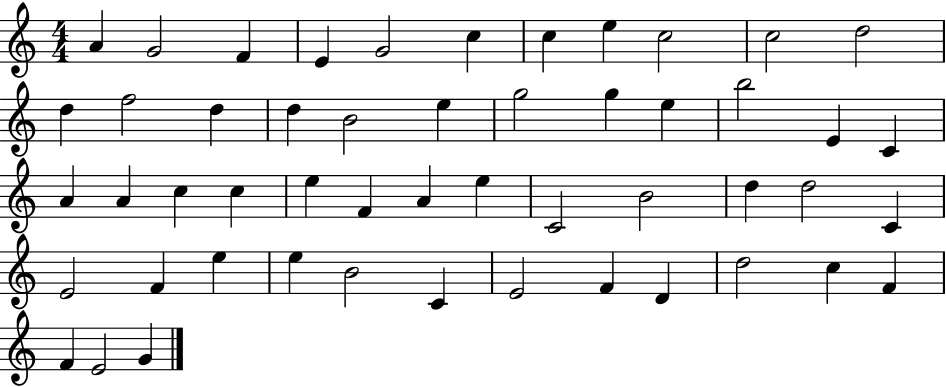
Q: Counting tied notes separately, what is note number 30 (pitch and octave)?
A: A4